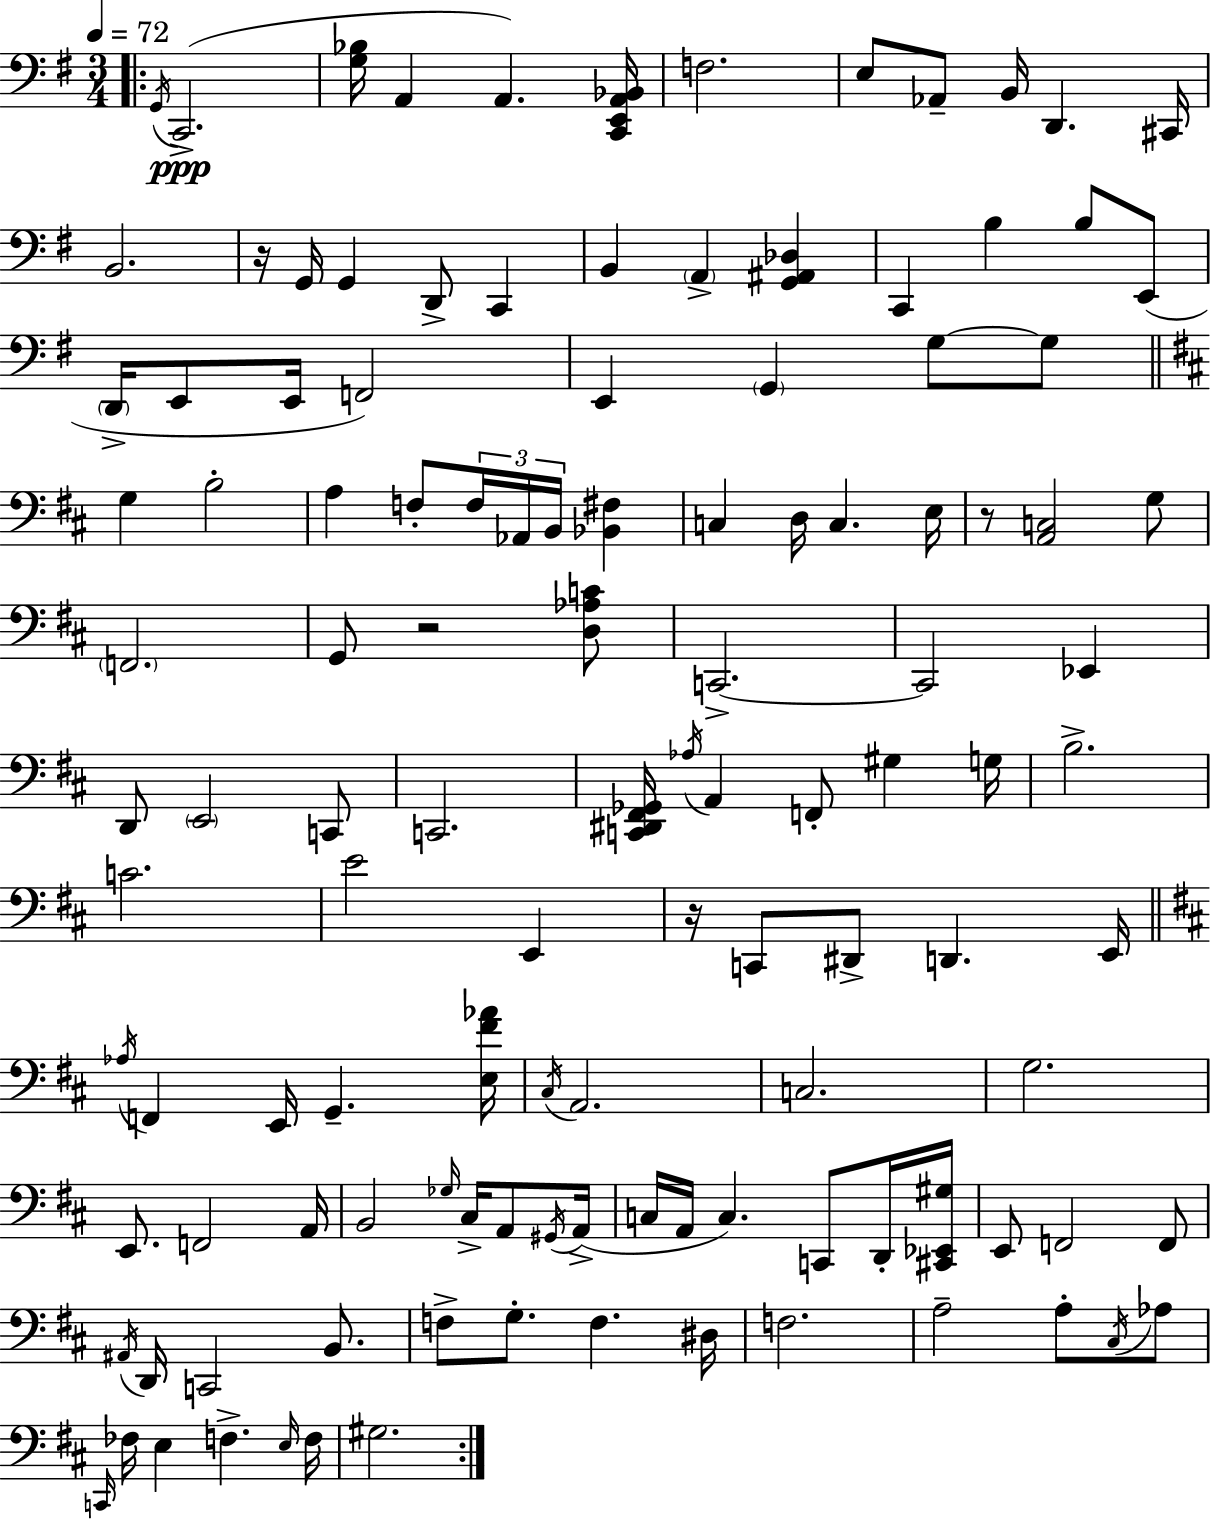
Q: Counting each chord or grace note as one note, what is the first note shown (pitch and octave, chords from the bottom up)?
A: G2